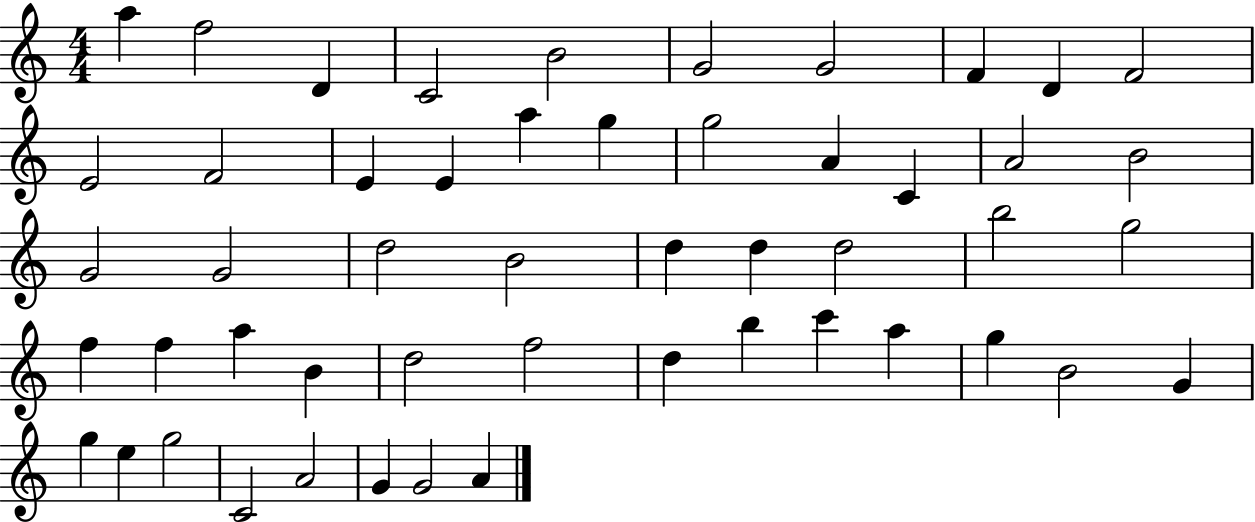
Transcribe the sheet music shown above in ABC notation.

X:1
T:
M:4/4
L:1/8
K:C
a2 f4 D2 | C4 B4 | G4 G4 | F2 D2 F4 |
E4 F4 | E2 E2 a2 g2 | g4 A2 C2 | A4 B4 |
G4 G4 | d4 B4 | d2 d2 d4 | b4 g4 |
f2 f2 a2 B2 | d4 f4 | d2 b2 c'2 a2 | g2 B4 G2 |
g2 e2 g4 | C4 A4 | G2 G4 A2 |]